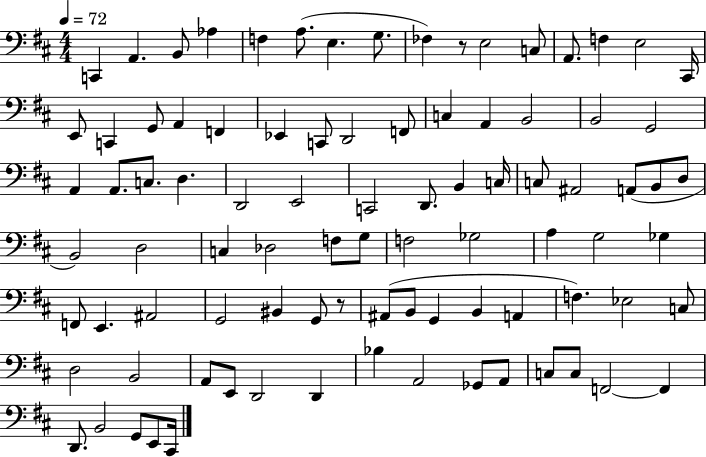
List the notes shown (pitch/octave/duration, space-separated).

C2/q A2/q. B2/e Ab3/q F3/q A3/e. E3/q. G3/e. Fb3/q R/e E3/h C3/e A2/e. F3/q E3/h C#2/s E2/e C2/q G2/e A2/q F2/q Eb2/q C2/e D2/h F2/e C3/q A2/q B2/h B2/h G2/h A2/q A2/e. C3/e. D3/q. D2/h E2/h C2/h D2/e. B2/q C3/s C3/e A#2/h A2/e B2/e D3/e B2/h D3/h C3/q Db3/h F3/e G3/e F3/h Gb3/h A3/q G3/h Gb3/q F2/e E2/q. A#2/h G2/h B#2/q G2/e R/e A#2/e B2/e G2/q B2/q A2/q F3/q. Eb3/h C3/e D3/h B2/h A2/e E2/e D2/h D2/q Bb3/q A2/h Gb2/e A2/e C3/e C3/e F2/h F2/q D2/e. B2/h G2/e E2/e C#2/s